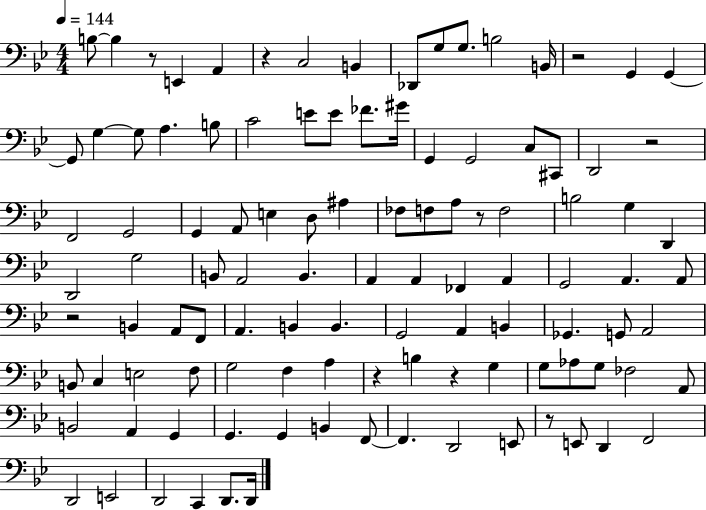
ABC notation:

X:1
T:
M:4/4
L:1/8
Q:1/4=144
K:Bb clef=bass
=B,- =B,2 z =E,,2 A,,2 | z2 C,4 =B,,2 | _D,, G, G,3/2 =B,4 =B,,/2 | z4 G,,2 G,,2- |
G,, G,2- G, A,3 =B, | C4 =E =E _F3/2 ^G/2 | G,,2 G,,4 C, ^C,, | D,,4 z4 |
F,,4 G,,4 | G,,2 A,, =E,2 D, ^A,2 | _F, =F, A, z =F,4 | =B,4 G,2 D,,2 |
D,,4 G,4 | =B,, A,,4 =B,,3 | A,,2 A,,2 _F,,2 A,,2 | G,,4 A,,3 A,, |
z4 =B,,2 A,, F,, | A,,3 =B,,2 =B,,3 | G,,4 A,,2 =B,,2 | _G,,3 =G,, A,,4 |
=B,, C,2 =E,4 F, | G,4 F,2 A,2 | z2 =B,2 z2 G,2 | G, _A, G, _F,4 =A,, |
=B,,4 A,,2 G,,2 | G,,3 G,,2 =B,,2 F,,- | F,,3 D,,4 =E,, | z =E,, D,,2 F,,4 |
D,,4 =E,,4 | D,,4 C,,2 D,,3/2 D,,/2 |]